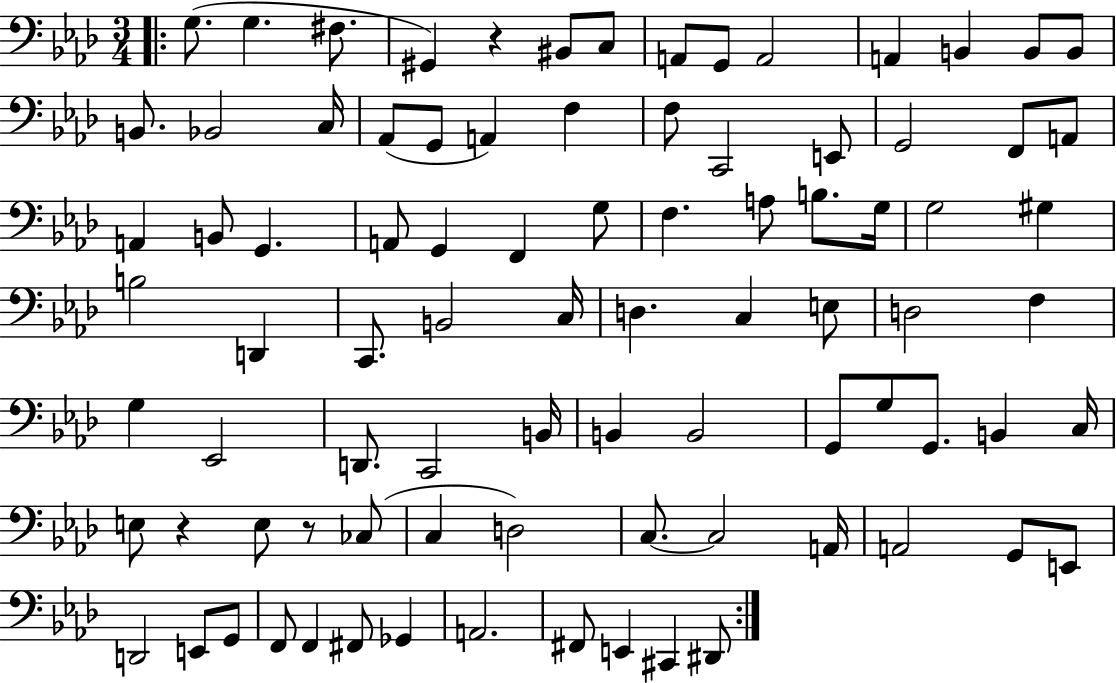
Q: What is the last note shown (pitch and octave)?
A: D#2